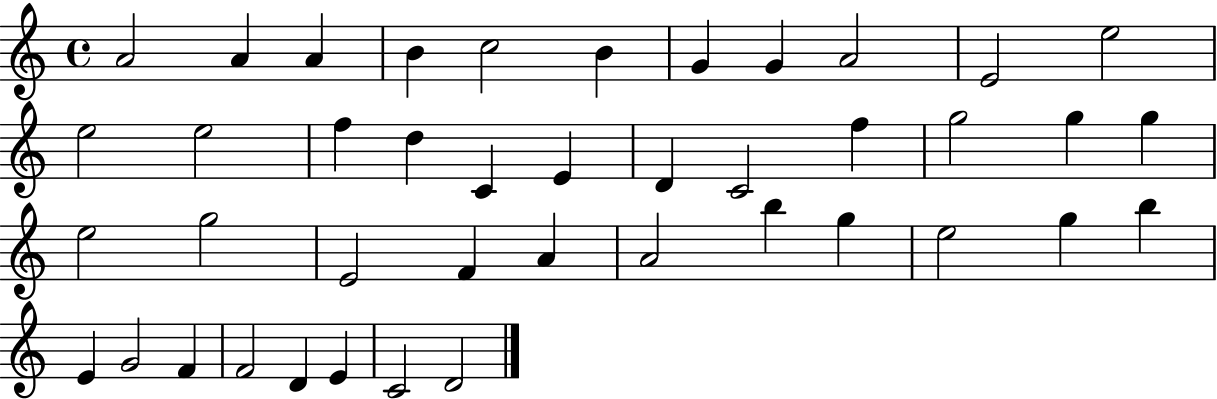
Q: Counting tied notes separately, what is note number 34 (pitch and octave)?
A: B5